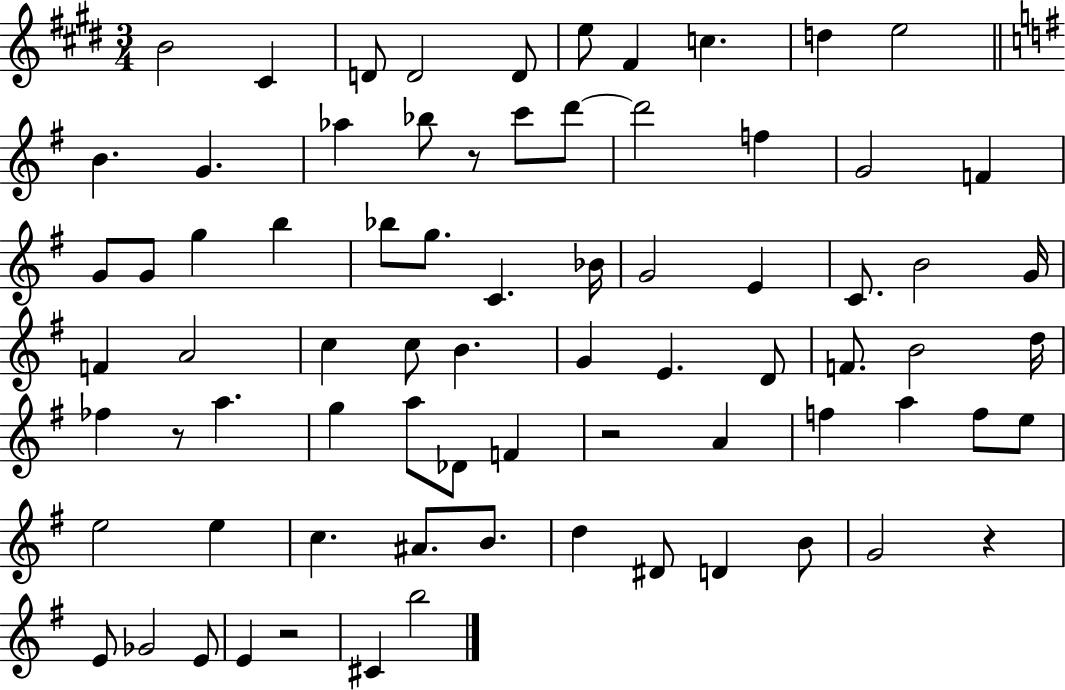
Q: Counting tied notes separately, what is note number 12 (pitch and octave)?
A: G4